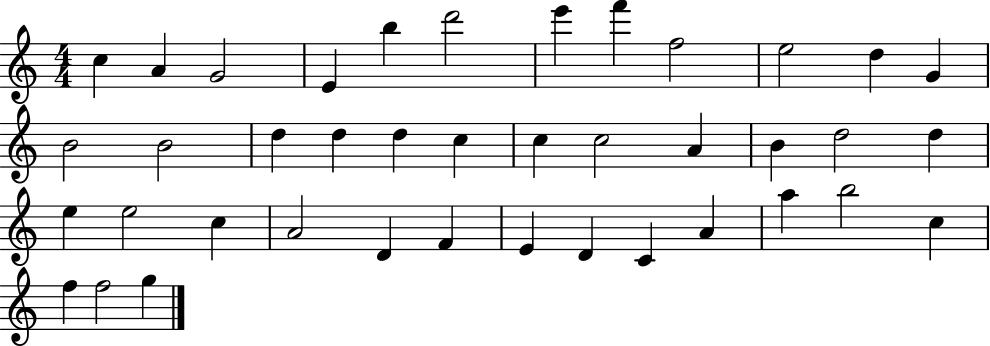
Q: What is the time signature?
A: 4/4